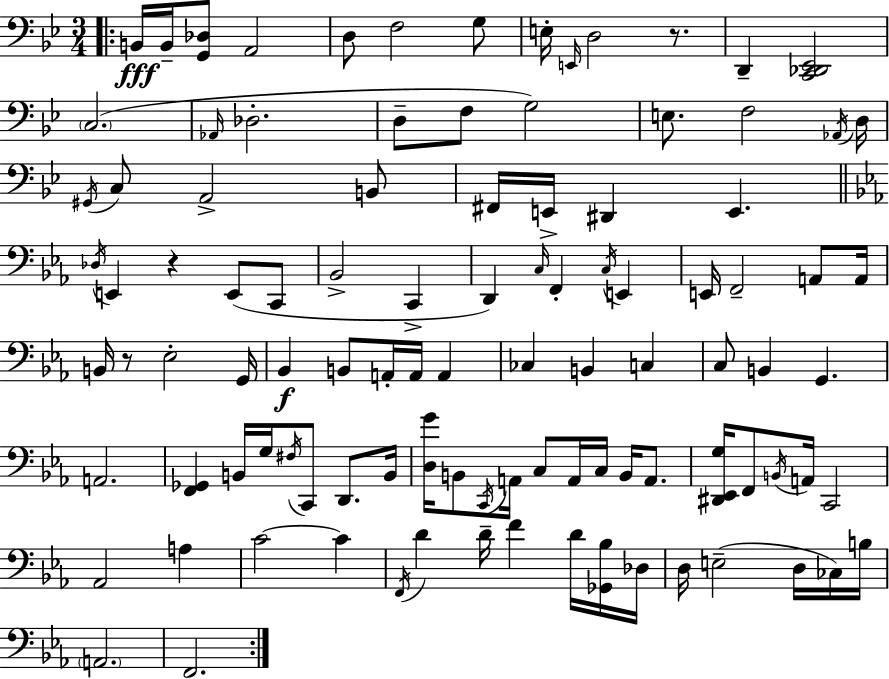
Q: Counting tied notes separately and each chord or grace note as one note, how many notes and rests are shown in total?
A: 102